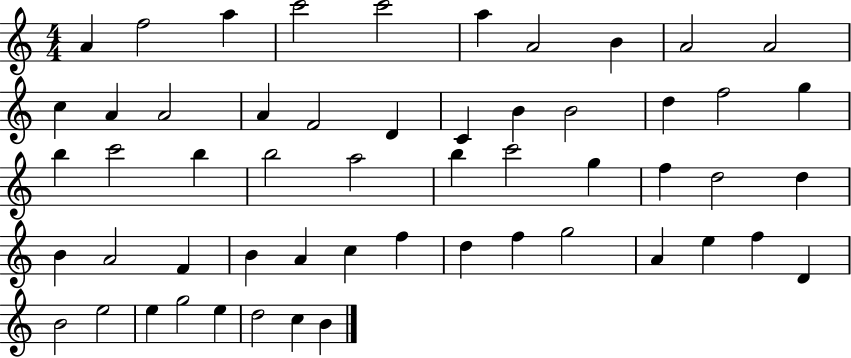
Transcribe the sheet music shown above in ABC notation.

X:1
T:
M:4/4
L:1/8
K:C
A2 f4 a2 | c'4 c'4 | a2 A4 B2 | A4 A4 |
c2 A2 A4 | A2 F4 D2 | C2 B2 B4 | d2 f4 g2 |
b2 c'4 b2 | b4 a4 | b2 c'4 g2 | f2 d4 d2 |
B2 A4 F2 | B2 A2 c2 f2 | d2 f2 g4 | A2 e2 f2 D2 |
B4 e4 | e2 g4 e2 | d4 c2 B2 |]